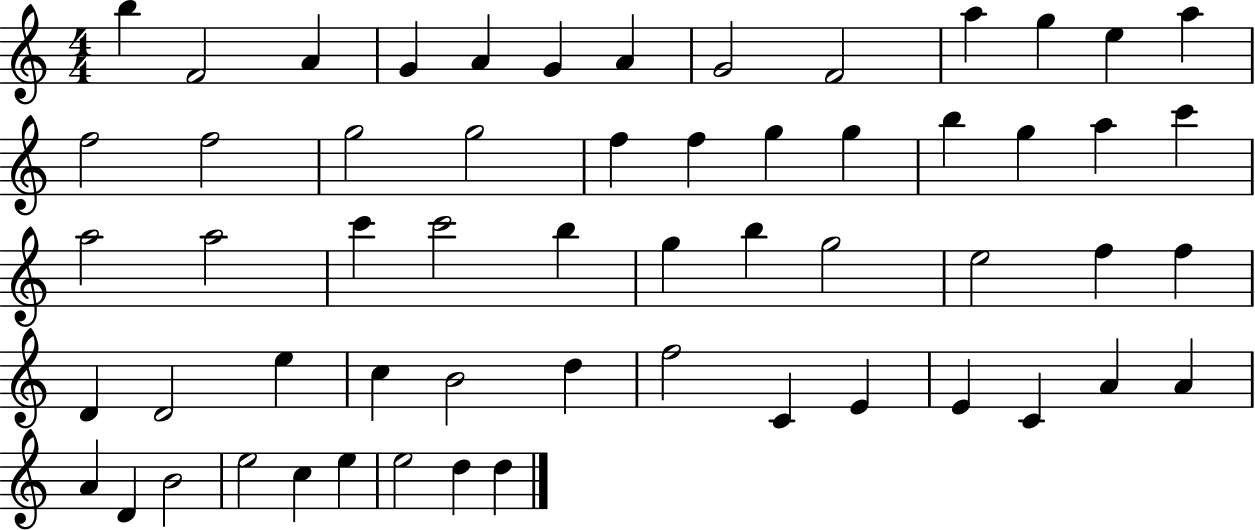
B5/q F4/h A4/q G4/q A4/q G4/q A4/q G4/h F4/h A5/q G5/q E5/q A5/q F5/h F5/h G5/h G5/h F5/q F5/q G5/q G5/q B5/q G5/q A5/q C6/q A5/h A5/h C6/q C6/h B5/q G5/q B5/q G5/h E5/h F5/q F5/q D4/q D4/h E5/q C5/q B4/h D5/q F5/h C4/q E4/q E4/q C4/q A4/q A4/q A4/q D4/q B4/h E5/h C5/q E5/q E5/h D5/q D5/q